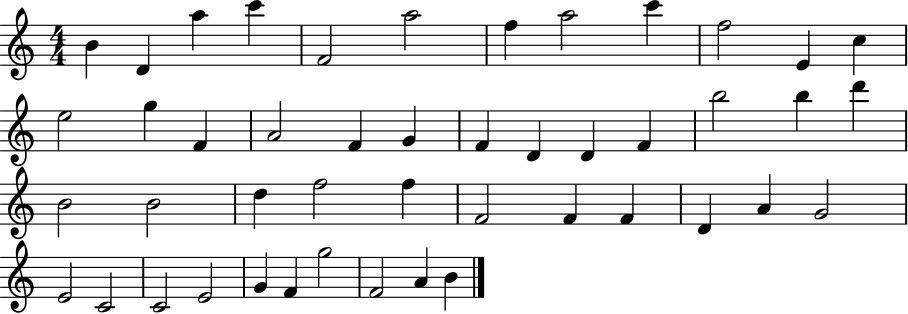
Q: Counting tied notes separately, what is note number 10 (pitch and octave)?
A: F5